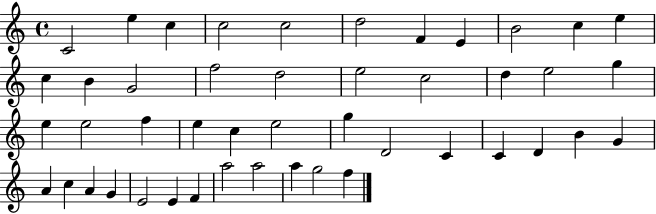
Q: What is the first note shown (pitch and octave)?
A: C4